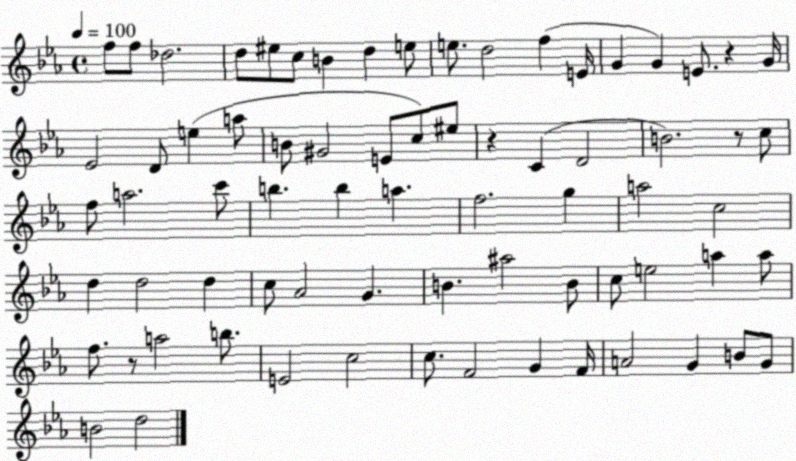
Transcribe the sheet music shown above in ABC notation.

X:1
T:
M:C
L:1/8
Q:1/4=100
K:Eb
f f _d6 | d ^e c =B2 d2 =e | =e3/2 d4 (f2 =E/2 | G2 G2) =E3/2 z2 G/2 |
E4 D (=e2 =a | =B ^G4 =E c) ^e | z2 (C2 D4 | =B6) z c |
f =a6 c' | =b3 =b2 =a3 | f6 g2 | =a4 c4 |
d2 d4 d2 | c A4 G3 | =B3 ^a4 =B | c =e4 =a2 =a |
f3/2 z =a4 =b3/2 | =E4 c4 | c3/2 F4 G2 F/2 | =A4 G2 =B G |
=B4 d4 |]